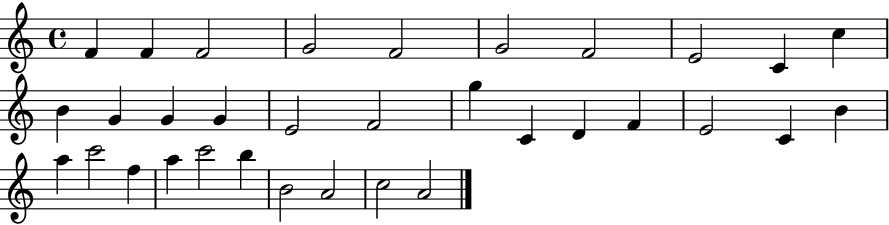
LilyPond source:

{
  \clef treble
  \time 4/4
  \defaultTimeSignature
  \key c \major
  f'4 f'4 f'2 | g'2 f'2 | g'2 f'2 | e'2 c'4 c''4 | \break b'4 g'4 g'4 g'4 | e'2 f'2 | g''4 c'4 d'4 f'4 | e'2 c'4 b'4 | \break a''4 c'''2 f''4 | a''4 c'''2 b''4 | b'2 a'2 | c''2 a'2 | \break \bar "|."
}